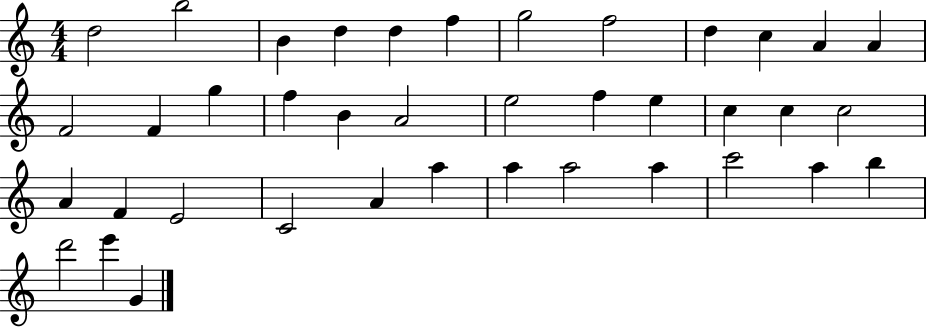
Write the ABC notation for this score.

X:1
T:
M:4/4
L:1/8
K:C
d4 b4 | B2 d2 d2 f2 | g4 f4 | d2 c2 A2 A2 |
F4 F2 g2 | f2 B2 A4 | e4 f2 e2 | c2 c2 c4 |
A2 F2 E4 | C4 A2 a2 | a2 a4 a2 | c'4 a2 b2 |
d'4 e'2 G2 |]